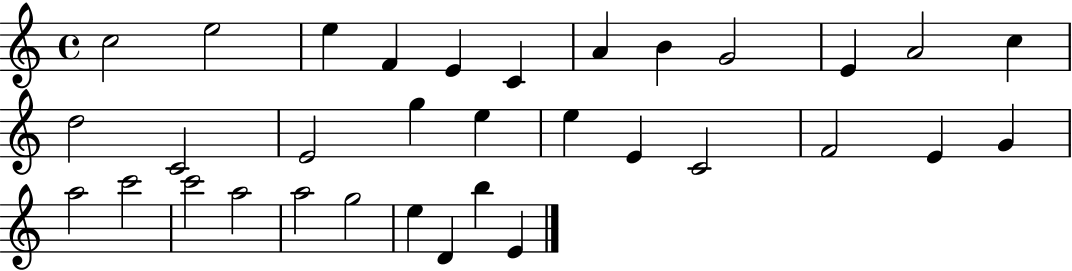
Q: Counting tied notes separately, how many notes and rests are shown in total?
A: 33